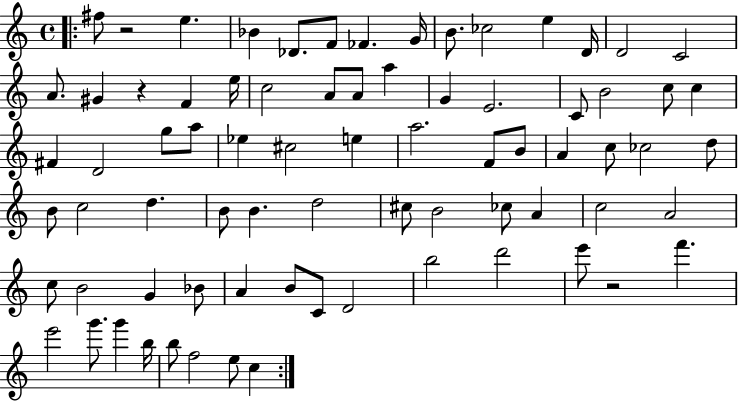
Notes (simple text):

F#5/e R/h E5/q. Bb4/q Db4/e. F4/e Fb4/q. G4/s B4/e. Cb5/h E5/q D4/s D4/h C4/h A4/e. G#4/q R/q F4/q E5/s C5/h A4/e A4/e A5/q G4/q E4/h. C4/e B4/h C5/e C5/q F#4/q D4/h G5/e A5/e Eb5/q C#5/h E5/q A5/h. F4/e B4/e A4/q C5/e Cb5/h D5/e B4/e C5/h D5/q. B4/e B4/q. D5/h C#5/e B4/h Cb5/e A4/q C5/h A4/h C5/e B4/h G4/q Bb4/e A4/q B4/e C4/e D4/h B5/h D6/h E6/e R/h F6/q. E6/h G6/e. G6/q B5/s B5/e F5/h E5/e C5/q